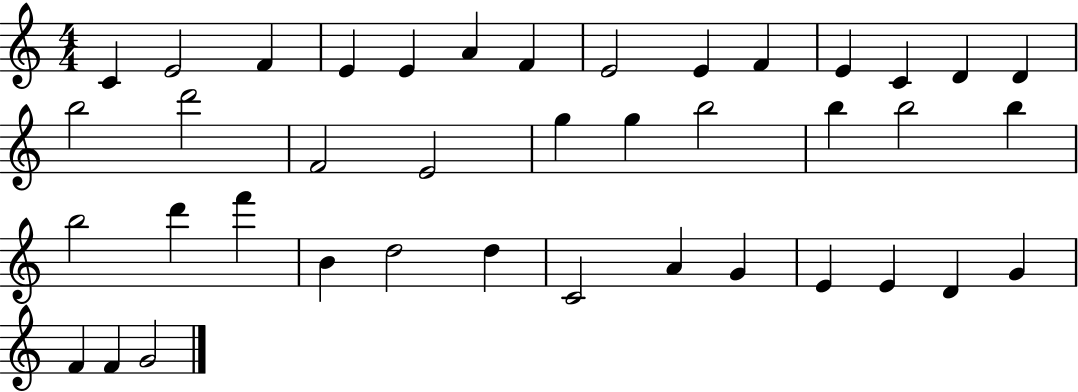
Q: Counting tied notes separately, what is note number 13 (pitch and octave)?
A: D4